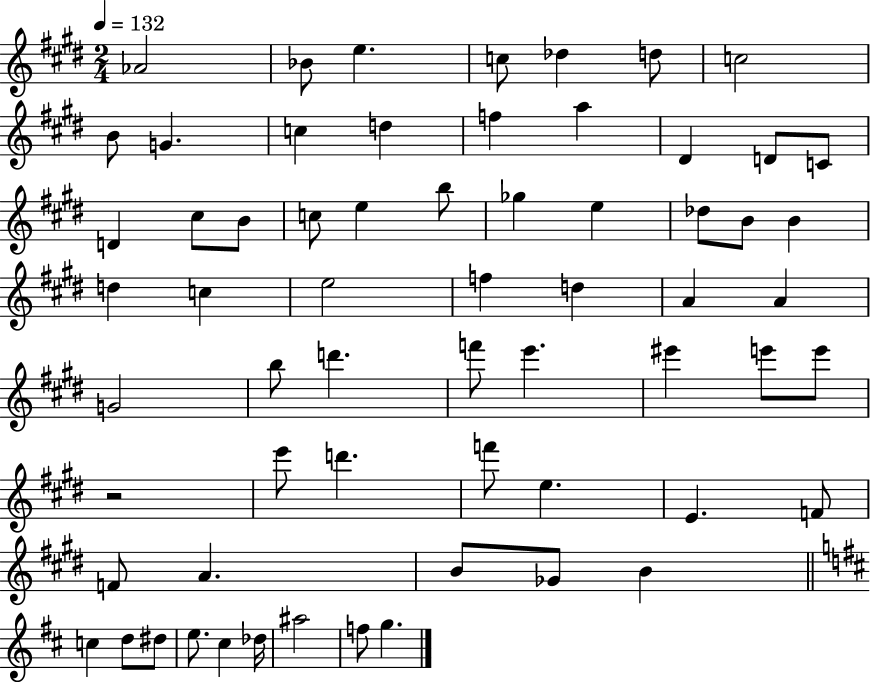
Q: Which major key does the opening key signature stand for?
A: E major